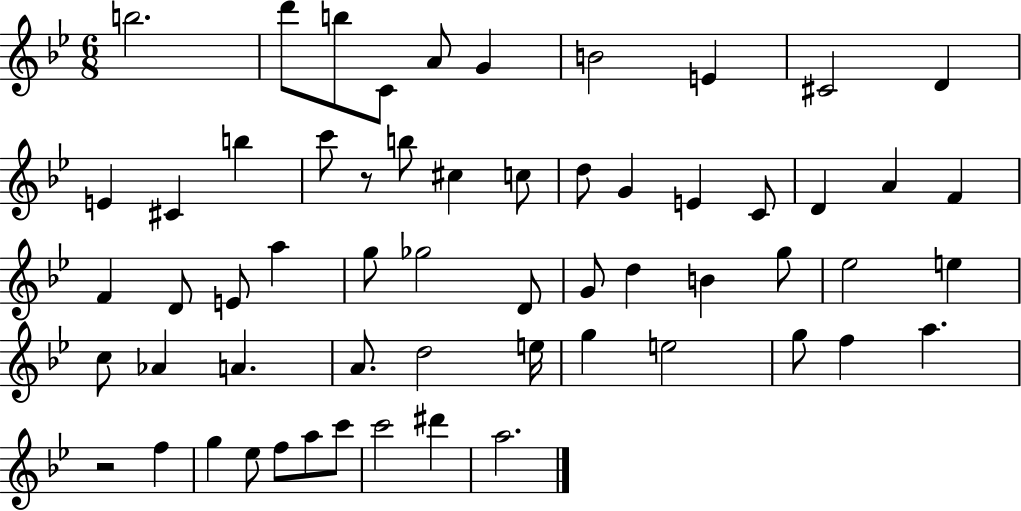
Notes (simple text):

B5/h. D6/e B5/e C4/e A4/e G4/q B4/h E4/q C#4/h D4/q E4/q C#4/q B5/q C6/e R/e B5/e C#5/q C5/e D5/e G4/q E4/q C4/e D4/q A4/q F4/q F4/q D4/e E4/e A5/q G5/e Gb5/h D4/e G4/e D5/q B4/q G5/e Eb5/h E5/q C5/e Ab4/q A4/q. A4/e. D5/h E5/s G5/q E5/h G5/e F5/q A5/q. R/h F5/q G5/q Eb5/e F5/e A5/e C6/e C6/h D#6/q A5/h.